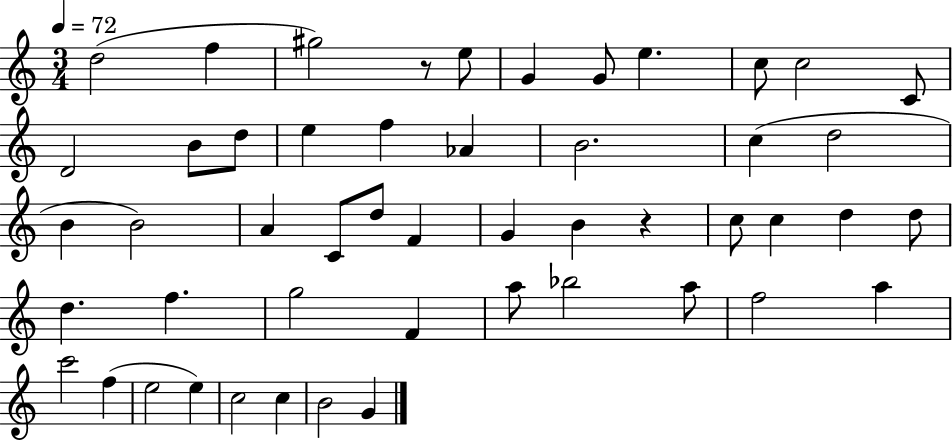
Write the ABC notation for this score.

X:1
T:
M:3/4
L:1/8
Q:1/4=72
K:C
(d4 f2 | ^g4) z e | G2 G e3 | c c4 C |
D4 B d | e2 f2 _A2 | B6 | (c2 d4 |
B2 B4) | A2 C d F2 | G2 B2 z2 | c c2 d2 d |
d3 f3 | g4 F2 | a _b4 a | f4 a2 |
c'4 (f2 | e4 e2) | c4 c2 | B4 G2 |]